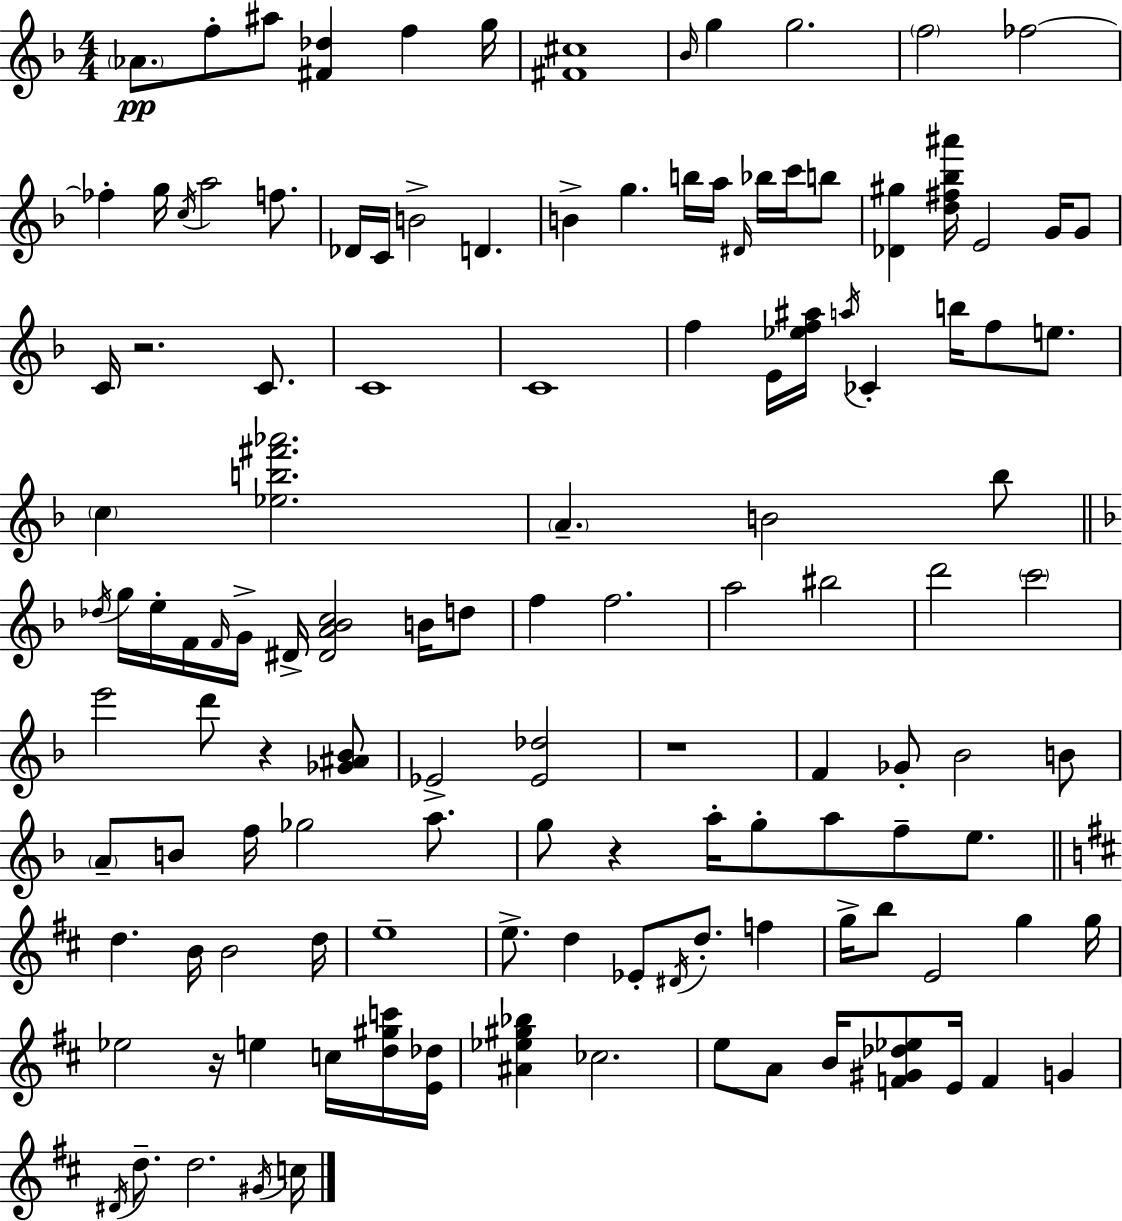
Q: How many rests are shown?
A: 5